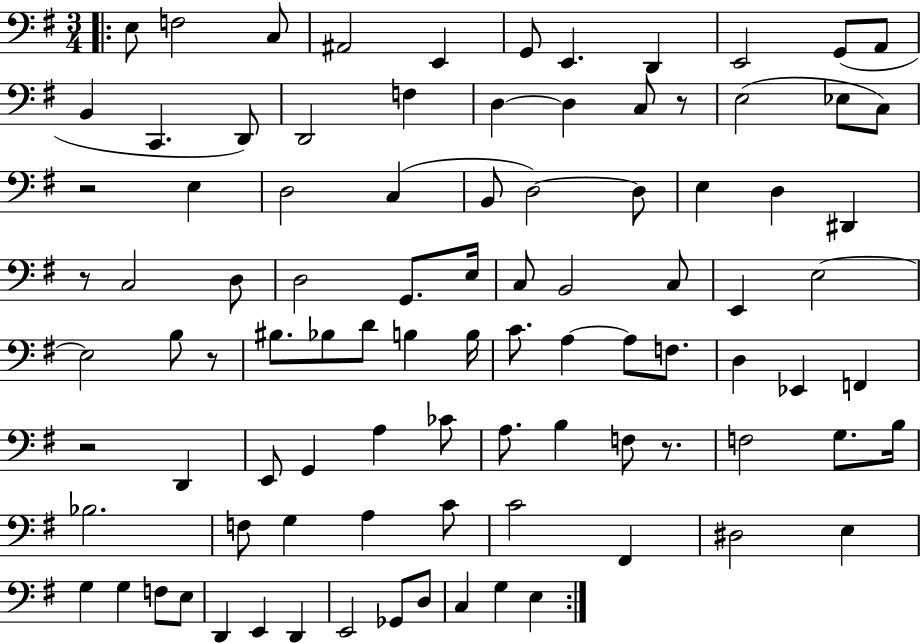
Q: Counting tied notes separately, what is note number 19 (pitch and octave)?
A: C3